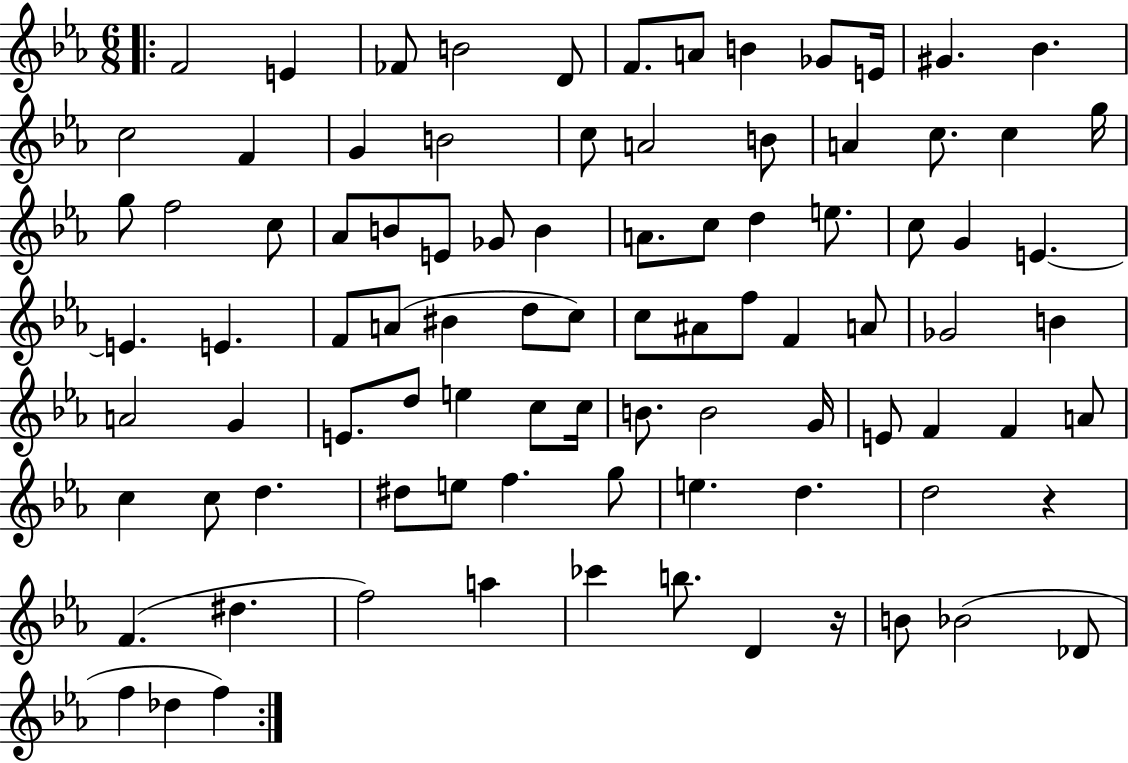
F4/h E4/q Fb4/e B4/h D4/e F4/e. A4/e B4/q Gb4/e E4/s G#4/q. Bb4/q. C5/h F4/q G4/q B4/h C5/e A4/h B4/e A4/q C5/e. C5/q G5/s G5/e F5/h C5/e Ab4/e B4/e E4/e Gb4/e B4/q A4/e. C5/e D5/q E5/e. C5/e G4/q E4/q. E4/q. E4/q. F4/e A4/e B#4/q D5/e C5/e C5/e A#4/e F5/e F4/q A4/e Gb4/h B4/q A4/h G4/q E4/e. D5/e E5/q C5/e C5/s B4/e. B4/h G4/s E4/e F4/q F4/q A4/e C5/q C5/e D5/q. D#5/e E5/e F5/q. G5/e E5/q. D5/q. D5/h R/q F4/q. D#5/q. F5/h A5/q Cb6/q B5/e. D4/q R/s B4/e Bb4/h Db4/e F5/q Db5/q F5/q